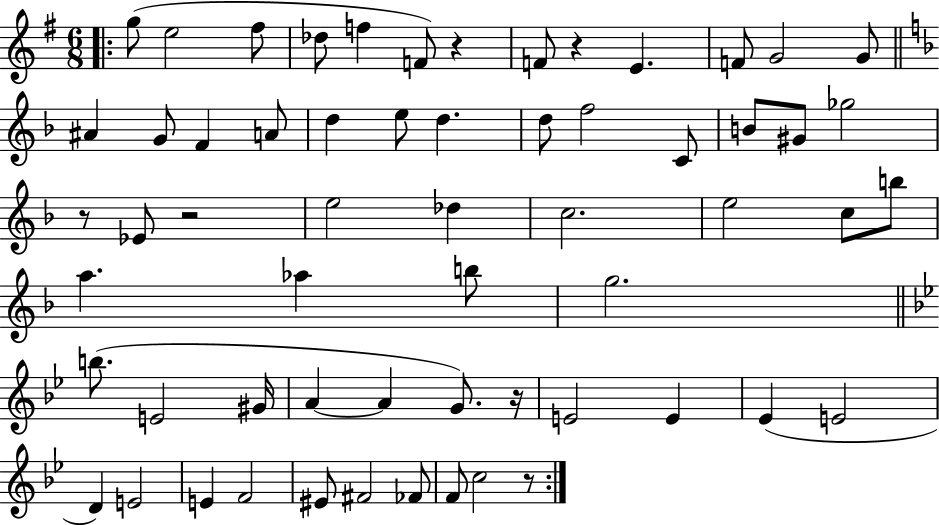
{
  \clef treble
  \numericTimeSignature
  \time 6/8
  \key g \major
  \repeat volta 2 { \bar ".|:" g''8( e''2 fis''8 | des''8 f''4 f'8) r4 | f'8 r4 e'4. | f'8 g'2 g'8 | \break \bar "||" \break \key d \minor ais'4 g'8 f'4 a'8 | d''4 e''8 d''4. | d''8 f''2 c'8 | b'8 gis'8 ges''2 | \break r8 ees'8 r2 | e''2 des''4 | c''2. | e''2 c''8 b''8 | \break a''4. aes''4 b''8 | g''2. | \bar "||" \break \key g \minor b''8.( e'2 gis'16 | a'4~ a'4 g'8.) r16 | e'2 e'4 | ees'4( e'2 | \break d'4) e'2 | e'4 f'2 | eis'8 fis'2 fes'8 | f'8 c''2 r8 | \break }
}